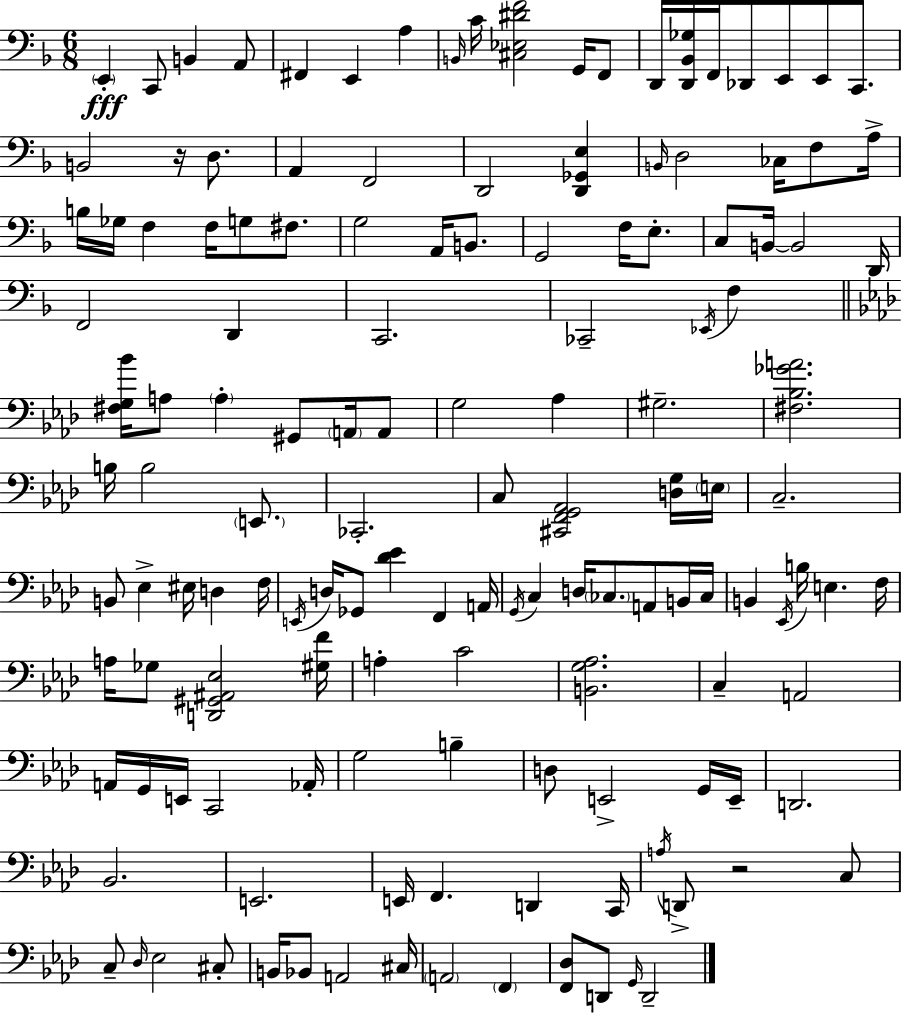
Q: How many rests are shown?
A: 2